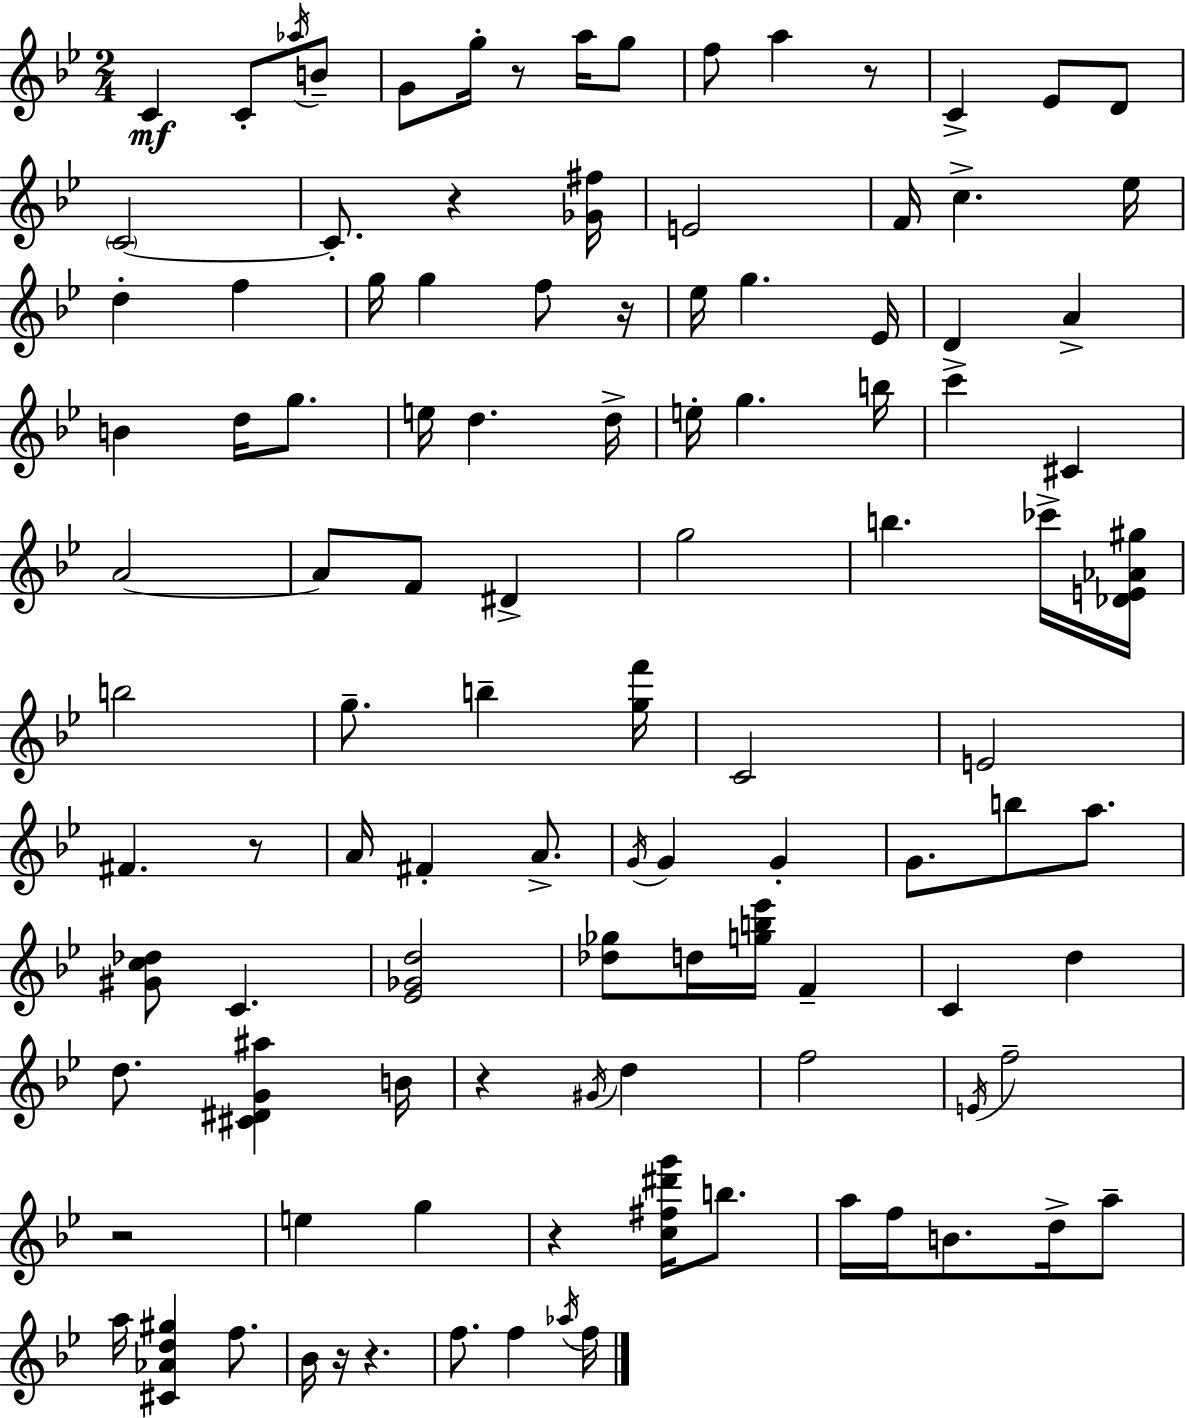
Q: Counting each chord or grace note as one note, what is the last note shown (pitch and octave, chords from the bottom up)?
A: F5